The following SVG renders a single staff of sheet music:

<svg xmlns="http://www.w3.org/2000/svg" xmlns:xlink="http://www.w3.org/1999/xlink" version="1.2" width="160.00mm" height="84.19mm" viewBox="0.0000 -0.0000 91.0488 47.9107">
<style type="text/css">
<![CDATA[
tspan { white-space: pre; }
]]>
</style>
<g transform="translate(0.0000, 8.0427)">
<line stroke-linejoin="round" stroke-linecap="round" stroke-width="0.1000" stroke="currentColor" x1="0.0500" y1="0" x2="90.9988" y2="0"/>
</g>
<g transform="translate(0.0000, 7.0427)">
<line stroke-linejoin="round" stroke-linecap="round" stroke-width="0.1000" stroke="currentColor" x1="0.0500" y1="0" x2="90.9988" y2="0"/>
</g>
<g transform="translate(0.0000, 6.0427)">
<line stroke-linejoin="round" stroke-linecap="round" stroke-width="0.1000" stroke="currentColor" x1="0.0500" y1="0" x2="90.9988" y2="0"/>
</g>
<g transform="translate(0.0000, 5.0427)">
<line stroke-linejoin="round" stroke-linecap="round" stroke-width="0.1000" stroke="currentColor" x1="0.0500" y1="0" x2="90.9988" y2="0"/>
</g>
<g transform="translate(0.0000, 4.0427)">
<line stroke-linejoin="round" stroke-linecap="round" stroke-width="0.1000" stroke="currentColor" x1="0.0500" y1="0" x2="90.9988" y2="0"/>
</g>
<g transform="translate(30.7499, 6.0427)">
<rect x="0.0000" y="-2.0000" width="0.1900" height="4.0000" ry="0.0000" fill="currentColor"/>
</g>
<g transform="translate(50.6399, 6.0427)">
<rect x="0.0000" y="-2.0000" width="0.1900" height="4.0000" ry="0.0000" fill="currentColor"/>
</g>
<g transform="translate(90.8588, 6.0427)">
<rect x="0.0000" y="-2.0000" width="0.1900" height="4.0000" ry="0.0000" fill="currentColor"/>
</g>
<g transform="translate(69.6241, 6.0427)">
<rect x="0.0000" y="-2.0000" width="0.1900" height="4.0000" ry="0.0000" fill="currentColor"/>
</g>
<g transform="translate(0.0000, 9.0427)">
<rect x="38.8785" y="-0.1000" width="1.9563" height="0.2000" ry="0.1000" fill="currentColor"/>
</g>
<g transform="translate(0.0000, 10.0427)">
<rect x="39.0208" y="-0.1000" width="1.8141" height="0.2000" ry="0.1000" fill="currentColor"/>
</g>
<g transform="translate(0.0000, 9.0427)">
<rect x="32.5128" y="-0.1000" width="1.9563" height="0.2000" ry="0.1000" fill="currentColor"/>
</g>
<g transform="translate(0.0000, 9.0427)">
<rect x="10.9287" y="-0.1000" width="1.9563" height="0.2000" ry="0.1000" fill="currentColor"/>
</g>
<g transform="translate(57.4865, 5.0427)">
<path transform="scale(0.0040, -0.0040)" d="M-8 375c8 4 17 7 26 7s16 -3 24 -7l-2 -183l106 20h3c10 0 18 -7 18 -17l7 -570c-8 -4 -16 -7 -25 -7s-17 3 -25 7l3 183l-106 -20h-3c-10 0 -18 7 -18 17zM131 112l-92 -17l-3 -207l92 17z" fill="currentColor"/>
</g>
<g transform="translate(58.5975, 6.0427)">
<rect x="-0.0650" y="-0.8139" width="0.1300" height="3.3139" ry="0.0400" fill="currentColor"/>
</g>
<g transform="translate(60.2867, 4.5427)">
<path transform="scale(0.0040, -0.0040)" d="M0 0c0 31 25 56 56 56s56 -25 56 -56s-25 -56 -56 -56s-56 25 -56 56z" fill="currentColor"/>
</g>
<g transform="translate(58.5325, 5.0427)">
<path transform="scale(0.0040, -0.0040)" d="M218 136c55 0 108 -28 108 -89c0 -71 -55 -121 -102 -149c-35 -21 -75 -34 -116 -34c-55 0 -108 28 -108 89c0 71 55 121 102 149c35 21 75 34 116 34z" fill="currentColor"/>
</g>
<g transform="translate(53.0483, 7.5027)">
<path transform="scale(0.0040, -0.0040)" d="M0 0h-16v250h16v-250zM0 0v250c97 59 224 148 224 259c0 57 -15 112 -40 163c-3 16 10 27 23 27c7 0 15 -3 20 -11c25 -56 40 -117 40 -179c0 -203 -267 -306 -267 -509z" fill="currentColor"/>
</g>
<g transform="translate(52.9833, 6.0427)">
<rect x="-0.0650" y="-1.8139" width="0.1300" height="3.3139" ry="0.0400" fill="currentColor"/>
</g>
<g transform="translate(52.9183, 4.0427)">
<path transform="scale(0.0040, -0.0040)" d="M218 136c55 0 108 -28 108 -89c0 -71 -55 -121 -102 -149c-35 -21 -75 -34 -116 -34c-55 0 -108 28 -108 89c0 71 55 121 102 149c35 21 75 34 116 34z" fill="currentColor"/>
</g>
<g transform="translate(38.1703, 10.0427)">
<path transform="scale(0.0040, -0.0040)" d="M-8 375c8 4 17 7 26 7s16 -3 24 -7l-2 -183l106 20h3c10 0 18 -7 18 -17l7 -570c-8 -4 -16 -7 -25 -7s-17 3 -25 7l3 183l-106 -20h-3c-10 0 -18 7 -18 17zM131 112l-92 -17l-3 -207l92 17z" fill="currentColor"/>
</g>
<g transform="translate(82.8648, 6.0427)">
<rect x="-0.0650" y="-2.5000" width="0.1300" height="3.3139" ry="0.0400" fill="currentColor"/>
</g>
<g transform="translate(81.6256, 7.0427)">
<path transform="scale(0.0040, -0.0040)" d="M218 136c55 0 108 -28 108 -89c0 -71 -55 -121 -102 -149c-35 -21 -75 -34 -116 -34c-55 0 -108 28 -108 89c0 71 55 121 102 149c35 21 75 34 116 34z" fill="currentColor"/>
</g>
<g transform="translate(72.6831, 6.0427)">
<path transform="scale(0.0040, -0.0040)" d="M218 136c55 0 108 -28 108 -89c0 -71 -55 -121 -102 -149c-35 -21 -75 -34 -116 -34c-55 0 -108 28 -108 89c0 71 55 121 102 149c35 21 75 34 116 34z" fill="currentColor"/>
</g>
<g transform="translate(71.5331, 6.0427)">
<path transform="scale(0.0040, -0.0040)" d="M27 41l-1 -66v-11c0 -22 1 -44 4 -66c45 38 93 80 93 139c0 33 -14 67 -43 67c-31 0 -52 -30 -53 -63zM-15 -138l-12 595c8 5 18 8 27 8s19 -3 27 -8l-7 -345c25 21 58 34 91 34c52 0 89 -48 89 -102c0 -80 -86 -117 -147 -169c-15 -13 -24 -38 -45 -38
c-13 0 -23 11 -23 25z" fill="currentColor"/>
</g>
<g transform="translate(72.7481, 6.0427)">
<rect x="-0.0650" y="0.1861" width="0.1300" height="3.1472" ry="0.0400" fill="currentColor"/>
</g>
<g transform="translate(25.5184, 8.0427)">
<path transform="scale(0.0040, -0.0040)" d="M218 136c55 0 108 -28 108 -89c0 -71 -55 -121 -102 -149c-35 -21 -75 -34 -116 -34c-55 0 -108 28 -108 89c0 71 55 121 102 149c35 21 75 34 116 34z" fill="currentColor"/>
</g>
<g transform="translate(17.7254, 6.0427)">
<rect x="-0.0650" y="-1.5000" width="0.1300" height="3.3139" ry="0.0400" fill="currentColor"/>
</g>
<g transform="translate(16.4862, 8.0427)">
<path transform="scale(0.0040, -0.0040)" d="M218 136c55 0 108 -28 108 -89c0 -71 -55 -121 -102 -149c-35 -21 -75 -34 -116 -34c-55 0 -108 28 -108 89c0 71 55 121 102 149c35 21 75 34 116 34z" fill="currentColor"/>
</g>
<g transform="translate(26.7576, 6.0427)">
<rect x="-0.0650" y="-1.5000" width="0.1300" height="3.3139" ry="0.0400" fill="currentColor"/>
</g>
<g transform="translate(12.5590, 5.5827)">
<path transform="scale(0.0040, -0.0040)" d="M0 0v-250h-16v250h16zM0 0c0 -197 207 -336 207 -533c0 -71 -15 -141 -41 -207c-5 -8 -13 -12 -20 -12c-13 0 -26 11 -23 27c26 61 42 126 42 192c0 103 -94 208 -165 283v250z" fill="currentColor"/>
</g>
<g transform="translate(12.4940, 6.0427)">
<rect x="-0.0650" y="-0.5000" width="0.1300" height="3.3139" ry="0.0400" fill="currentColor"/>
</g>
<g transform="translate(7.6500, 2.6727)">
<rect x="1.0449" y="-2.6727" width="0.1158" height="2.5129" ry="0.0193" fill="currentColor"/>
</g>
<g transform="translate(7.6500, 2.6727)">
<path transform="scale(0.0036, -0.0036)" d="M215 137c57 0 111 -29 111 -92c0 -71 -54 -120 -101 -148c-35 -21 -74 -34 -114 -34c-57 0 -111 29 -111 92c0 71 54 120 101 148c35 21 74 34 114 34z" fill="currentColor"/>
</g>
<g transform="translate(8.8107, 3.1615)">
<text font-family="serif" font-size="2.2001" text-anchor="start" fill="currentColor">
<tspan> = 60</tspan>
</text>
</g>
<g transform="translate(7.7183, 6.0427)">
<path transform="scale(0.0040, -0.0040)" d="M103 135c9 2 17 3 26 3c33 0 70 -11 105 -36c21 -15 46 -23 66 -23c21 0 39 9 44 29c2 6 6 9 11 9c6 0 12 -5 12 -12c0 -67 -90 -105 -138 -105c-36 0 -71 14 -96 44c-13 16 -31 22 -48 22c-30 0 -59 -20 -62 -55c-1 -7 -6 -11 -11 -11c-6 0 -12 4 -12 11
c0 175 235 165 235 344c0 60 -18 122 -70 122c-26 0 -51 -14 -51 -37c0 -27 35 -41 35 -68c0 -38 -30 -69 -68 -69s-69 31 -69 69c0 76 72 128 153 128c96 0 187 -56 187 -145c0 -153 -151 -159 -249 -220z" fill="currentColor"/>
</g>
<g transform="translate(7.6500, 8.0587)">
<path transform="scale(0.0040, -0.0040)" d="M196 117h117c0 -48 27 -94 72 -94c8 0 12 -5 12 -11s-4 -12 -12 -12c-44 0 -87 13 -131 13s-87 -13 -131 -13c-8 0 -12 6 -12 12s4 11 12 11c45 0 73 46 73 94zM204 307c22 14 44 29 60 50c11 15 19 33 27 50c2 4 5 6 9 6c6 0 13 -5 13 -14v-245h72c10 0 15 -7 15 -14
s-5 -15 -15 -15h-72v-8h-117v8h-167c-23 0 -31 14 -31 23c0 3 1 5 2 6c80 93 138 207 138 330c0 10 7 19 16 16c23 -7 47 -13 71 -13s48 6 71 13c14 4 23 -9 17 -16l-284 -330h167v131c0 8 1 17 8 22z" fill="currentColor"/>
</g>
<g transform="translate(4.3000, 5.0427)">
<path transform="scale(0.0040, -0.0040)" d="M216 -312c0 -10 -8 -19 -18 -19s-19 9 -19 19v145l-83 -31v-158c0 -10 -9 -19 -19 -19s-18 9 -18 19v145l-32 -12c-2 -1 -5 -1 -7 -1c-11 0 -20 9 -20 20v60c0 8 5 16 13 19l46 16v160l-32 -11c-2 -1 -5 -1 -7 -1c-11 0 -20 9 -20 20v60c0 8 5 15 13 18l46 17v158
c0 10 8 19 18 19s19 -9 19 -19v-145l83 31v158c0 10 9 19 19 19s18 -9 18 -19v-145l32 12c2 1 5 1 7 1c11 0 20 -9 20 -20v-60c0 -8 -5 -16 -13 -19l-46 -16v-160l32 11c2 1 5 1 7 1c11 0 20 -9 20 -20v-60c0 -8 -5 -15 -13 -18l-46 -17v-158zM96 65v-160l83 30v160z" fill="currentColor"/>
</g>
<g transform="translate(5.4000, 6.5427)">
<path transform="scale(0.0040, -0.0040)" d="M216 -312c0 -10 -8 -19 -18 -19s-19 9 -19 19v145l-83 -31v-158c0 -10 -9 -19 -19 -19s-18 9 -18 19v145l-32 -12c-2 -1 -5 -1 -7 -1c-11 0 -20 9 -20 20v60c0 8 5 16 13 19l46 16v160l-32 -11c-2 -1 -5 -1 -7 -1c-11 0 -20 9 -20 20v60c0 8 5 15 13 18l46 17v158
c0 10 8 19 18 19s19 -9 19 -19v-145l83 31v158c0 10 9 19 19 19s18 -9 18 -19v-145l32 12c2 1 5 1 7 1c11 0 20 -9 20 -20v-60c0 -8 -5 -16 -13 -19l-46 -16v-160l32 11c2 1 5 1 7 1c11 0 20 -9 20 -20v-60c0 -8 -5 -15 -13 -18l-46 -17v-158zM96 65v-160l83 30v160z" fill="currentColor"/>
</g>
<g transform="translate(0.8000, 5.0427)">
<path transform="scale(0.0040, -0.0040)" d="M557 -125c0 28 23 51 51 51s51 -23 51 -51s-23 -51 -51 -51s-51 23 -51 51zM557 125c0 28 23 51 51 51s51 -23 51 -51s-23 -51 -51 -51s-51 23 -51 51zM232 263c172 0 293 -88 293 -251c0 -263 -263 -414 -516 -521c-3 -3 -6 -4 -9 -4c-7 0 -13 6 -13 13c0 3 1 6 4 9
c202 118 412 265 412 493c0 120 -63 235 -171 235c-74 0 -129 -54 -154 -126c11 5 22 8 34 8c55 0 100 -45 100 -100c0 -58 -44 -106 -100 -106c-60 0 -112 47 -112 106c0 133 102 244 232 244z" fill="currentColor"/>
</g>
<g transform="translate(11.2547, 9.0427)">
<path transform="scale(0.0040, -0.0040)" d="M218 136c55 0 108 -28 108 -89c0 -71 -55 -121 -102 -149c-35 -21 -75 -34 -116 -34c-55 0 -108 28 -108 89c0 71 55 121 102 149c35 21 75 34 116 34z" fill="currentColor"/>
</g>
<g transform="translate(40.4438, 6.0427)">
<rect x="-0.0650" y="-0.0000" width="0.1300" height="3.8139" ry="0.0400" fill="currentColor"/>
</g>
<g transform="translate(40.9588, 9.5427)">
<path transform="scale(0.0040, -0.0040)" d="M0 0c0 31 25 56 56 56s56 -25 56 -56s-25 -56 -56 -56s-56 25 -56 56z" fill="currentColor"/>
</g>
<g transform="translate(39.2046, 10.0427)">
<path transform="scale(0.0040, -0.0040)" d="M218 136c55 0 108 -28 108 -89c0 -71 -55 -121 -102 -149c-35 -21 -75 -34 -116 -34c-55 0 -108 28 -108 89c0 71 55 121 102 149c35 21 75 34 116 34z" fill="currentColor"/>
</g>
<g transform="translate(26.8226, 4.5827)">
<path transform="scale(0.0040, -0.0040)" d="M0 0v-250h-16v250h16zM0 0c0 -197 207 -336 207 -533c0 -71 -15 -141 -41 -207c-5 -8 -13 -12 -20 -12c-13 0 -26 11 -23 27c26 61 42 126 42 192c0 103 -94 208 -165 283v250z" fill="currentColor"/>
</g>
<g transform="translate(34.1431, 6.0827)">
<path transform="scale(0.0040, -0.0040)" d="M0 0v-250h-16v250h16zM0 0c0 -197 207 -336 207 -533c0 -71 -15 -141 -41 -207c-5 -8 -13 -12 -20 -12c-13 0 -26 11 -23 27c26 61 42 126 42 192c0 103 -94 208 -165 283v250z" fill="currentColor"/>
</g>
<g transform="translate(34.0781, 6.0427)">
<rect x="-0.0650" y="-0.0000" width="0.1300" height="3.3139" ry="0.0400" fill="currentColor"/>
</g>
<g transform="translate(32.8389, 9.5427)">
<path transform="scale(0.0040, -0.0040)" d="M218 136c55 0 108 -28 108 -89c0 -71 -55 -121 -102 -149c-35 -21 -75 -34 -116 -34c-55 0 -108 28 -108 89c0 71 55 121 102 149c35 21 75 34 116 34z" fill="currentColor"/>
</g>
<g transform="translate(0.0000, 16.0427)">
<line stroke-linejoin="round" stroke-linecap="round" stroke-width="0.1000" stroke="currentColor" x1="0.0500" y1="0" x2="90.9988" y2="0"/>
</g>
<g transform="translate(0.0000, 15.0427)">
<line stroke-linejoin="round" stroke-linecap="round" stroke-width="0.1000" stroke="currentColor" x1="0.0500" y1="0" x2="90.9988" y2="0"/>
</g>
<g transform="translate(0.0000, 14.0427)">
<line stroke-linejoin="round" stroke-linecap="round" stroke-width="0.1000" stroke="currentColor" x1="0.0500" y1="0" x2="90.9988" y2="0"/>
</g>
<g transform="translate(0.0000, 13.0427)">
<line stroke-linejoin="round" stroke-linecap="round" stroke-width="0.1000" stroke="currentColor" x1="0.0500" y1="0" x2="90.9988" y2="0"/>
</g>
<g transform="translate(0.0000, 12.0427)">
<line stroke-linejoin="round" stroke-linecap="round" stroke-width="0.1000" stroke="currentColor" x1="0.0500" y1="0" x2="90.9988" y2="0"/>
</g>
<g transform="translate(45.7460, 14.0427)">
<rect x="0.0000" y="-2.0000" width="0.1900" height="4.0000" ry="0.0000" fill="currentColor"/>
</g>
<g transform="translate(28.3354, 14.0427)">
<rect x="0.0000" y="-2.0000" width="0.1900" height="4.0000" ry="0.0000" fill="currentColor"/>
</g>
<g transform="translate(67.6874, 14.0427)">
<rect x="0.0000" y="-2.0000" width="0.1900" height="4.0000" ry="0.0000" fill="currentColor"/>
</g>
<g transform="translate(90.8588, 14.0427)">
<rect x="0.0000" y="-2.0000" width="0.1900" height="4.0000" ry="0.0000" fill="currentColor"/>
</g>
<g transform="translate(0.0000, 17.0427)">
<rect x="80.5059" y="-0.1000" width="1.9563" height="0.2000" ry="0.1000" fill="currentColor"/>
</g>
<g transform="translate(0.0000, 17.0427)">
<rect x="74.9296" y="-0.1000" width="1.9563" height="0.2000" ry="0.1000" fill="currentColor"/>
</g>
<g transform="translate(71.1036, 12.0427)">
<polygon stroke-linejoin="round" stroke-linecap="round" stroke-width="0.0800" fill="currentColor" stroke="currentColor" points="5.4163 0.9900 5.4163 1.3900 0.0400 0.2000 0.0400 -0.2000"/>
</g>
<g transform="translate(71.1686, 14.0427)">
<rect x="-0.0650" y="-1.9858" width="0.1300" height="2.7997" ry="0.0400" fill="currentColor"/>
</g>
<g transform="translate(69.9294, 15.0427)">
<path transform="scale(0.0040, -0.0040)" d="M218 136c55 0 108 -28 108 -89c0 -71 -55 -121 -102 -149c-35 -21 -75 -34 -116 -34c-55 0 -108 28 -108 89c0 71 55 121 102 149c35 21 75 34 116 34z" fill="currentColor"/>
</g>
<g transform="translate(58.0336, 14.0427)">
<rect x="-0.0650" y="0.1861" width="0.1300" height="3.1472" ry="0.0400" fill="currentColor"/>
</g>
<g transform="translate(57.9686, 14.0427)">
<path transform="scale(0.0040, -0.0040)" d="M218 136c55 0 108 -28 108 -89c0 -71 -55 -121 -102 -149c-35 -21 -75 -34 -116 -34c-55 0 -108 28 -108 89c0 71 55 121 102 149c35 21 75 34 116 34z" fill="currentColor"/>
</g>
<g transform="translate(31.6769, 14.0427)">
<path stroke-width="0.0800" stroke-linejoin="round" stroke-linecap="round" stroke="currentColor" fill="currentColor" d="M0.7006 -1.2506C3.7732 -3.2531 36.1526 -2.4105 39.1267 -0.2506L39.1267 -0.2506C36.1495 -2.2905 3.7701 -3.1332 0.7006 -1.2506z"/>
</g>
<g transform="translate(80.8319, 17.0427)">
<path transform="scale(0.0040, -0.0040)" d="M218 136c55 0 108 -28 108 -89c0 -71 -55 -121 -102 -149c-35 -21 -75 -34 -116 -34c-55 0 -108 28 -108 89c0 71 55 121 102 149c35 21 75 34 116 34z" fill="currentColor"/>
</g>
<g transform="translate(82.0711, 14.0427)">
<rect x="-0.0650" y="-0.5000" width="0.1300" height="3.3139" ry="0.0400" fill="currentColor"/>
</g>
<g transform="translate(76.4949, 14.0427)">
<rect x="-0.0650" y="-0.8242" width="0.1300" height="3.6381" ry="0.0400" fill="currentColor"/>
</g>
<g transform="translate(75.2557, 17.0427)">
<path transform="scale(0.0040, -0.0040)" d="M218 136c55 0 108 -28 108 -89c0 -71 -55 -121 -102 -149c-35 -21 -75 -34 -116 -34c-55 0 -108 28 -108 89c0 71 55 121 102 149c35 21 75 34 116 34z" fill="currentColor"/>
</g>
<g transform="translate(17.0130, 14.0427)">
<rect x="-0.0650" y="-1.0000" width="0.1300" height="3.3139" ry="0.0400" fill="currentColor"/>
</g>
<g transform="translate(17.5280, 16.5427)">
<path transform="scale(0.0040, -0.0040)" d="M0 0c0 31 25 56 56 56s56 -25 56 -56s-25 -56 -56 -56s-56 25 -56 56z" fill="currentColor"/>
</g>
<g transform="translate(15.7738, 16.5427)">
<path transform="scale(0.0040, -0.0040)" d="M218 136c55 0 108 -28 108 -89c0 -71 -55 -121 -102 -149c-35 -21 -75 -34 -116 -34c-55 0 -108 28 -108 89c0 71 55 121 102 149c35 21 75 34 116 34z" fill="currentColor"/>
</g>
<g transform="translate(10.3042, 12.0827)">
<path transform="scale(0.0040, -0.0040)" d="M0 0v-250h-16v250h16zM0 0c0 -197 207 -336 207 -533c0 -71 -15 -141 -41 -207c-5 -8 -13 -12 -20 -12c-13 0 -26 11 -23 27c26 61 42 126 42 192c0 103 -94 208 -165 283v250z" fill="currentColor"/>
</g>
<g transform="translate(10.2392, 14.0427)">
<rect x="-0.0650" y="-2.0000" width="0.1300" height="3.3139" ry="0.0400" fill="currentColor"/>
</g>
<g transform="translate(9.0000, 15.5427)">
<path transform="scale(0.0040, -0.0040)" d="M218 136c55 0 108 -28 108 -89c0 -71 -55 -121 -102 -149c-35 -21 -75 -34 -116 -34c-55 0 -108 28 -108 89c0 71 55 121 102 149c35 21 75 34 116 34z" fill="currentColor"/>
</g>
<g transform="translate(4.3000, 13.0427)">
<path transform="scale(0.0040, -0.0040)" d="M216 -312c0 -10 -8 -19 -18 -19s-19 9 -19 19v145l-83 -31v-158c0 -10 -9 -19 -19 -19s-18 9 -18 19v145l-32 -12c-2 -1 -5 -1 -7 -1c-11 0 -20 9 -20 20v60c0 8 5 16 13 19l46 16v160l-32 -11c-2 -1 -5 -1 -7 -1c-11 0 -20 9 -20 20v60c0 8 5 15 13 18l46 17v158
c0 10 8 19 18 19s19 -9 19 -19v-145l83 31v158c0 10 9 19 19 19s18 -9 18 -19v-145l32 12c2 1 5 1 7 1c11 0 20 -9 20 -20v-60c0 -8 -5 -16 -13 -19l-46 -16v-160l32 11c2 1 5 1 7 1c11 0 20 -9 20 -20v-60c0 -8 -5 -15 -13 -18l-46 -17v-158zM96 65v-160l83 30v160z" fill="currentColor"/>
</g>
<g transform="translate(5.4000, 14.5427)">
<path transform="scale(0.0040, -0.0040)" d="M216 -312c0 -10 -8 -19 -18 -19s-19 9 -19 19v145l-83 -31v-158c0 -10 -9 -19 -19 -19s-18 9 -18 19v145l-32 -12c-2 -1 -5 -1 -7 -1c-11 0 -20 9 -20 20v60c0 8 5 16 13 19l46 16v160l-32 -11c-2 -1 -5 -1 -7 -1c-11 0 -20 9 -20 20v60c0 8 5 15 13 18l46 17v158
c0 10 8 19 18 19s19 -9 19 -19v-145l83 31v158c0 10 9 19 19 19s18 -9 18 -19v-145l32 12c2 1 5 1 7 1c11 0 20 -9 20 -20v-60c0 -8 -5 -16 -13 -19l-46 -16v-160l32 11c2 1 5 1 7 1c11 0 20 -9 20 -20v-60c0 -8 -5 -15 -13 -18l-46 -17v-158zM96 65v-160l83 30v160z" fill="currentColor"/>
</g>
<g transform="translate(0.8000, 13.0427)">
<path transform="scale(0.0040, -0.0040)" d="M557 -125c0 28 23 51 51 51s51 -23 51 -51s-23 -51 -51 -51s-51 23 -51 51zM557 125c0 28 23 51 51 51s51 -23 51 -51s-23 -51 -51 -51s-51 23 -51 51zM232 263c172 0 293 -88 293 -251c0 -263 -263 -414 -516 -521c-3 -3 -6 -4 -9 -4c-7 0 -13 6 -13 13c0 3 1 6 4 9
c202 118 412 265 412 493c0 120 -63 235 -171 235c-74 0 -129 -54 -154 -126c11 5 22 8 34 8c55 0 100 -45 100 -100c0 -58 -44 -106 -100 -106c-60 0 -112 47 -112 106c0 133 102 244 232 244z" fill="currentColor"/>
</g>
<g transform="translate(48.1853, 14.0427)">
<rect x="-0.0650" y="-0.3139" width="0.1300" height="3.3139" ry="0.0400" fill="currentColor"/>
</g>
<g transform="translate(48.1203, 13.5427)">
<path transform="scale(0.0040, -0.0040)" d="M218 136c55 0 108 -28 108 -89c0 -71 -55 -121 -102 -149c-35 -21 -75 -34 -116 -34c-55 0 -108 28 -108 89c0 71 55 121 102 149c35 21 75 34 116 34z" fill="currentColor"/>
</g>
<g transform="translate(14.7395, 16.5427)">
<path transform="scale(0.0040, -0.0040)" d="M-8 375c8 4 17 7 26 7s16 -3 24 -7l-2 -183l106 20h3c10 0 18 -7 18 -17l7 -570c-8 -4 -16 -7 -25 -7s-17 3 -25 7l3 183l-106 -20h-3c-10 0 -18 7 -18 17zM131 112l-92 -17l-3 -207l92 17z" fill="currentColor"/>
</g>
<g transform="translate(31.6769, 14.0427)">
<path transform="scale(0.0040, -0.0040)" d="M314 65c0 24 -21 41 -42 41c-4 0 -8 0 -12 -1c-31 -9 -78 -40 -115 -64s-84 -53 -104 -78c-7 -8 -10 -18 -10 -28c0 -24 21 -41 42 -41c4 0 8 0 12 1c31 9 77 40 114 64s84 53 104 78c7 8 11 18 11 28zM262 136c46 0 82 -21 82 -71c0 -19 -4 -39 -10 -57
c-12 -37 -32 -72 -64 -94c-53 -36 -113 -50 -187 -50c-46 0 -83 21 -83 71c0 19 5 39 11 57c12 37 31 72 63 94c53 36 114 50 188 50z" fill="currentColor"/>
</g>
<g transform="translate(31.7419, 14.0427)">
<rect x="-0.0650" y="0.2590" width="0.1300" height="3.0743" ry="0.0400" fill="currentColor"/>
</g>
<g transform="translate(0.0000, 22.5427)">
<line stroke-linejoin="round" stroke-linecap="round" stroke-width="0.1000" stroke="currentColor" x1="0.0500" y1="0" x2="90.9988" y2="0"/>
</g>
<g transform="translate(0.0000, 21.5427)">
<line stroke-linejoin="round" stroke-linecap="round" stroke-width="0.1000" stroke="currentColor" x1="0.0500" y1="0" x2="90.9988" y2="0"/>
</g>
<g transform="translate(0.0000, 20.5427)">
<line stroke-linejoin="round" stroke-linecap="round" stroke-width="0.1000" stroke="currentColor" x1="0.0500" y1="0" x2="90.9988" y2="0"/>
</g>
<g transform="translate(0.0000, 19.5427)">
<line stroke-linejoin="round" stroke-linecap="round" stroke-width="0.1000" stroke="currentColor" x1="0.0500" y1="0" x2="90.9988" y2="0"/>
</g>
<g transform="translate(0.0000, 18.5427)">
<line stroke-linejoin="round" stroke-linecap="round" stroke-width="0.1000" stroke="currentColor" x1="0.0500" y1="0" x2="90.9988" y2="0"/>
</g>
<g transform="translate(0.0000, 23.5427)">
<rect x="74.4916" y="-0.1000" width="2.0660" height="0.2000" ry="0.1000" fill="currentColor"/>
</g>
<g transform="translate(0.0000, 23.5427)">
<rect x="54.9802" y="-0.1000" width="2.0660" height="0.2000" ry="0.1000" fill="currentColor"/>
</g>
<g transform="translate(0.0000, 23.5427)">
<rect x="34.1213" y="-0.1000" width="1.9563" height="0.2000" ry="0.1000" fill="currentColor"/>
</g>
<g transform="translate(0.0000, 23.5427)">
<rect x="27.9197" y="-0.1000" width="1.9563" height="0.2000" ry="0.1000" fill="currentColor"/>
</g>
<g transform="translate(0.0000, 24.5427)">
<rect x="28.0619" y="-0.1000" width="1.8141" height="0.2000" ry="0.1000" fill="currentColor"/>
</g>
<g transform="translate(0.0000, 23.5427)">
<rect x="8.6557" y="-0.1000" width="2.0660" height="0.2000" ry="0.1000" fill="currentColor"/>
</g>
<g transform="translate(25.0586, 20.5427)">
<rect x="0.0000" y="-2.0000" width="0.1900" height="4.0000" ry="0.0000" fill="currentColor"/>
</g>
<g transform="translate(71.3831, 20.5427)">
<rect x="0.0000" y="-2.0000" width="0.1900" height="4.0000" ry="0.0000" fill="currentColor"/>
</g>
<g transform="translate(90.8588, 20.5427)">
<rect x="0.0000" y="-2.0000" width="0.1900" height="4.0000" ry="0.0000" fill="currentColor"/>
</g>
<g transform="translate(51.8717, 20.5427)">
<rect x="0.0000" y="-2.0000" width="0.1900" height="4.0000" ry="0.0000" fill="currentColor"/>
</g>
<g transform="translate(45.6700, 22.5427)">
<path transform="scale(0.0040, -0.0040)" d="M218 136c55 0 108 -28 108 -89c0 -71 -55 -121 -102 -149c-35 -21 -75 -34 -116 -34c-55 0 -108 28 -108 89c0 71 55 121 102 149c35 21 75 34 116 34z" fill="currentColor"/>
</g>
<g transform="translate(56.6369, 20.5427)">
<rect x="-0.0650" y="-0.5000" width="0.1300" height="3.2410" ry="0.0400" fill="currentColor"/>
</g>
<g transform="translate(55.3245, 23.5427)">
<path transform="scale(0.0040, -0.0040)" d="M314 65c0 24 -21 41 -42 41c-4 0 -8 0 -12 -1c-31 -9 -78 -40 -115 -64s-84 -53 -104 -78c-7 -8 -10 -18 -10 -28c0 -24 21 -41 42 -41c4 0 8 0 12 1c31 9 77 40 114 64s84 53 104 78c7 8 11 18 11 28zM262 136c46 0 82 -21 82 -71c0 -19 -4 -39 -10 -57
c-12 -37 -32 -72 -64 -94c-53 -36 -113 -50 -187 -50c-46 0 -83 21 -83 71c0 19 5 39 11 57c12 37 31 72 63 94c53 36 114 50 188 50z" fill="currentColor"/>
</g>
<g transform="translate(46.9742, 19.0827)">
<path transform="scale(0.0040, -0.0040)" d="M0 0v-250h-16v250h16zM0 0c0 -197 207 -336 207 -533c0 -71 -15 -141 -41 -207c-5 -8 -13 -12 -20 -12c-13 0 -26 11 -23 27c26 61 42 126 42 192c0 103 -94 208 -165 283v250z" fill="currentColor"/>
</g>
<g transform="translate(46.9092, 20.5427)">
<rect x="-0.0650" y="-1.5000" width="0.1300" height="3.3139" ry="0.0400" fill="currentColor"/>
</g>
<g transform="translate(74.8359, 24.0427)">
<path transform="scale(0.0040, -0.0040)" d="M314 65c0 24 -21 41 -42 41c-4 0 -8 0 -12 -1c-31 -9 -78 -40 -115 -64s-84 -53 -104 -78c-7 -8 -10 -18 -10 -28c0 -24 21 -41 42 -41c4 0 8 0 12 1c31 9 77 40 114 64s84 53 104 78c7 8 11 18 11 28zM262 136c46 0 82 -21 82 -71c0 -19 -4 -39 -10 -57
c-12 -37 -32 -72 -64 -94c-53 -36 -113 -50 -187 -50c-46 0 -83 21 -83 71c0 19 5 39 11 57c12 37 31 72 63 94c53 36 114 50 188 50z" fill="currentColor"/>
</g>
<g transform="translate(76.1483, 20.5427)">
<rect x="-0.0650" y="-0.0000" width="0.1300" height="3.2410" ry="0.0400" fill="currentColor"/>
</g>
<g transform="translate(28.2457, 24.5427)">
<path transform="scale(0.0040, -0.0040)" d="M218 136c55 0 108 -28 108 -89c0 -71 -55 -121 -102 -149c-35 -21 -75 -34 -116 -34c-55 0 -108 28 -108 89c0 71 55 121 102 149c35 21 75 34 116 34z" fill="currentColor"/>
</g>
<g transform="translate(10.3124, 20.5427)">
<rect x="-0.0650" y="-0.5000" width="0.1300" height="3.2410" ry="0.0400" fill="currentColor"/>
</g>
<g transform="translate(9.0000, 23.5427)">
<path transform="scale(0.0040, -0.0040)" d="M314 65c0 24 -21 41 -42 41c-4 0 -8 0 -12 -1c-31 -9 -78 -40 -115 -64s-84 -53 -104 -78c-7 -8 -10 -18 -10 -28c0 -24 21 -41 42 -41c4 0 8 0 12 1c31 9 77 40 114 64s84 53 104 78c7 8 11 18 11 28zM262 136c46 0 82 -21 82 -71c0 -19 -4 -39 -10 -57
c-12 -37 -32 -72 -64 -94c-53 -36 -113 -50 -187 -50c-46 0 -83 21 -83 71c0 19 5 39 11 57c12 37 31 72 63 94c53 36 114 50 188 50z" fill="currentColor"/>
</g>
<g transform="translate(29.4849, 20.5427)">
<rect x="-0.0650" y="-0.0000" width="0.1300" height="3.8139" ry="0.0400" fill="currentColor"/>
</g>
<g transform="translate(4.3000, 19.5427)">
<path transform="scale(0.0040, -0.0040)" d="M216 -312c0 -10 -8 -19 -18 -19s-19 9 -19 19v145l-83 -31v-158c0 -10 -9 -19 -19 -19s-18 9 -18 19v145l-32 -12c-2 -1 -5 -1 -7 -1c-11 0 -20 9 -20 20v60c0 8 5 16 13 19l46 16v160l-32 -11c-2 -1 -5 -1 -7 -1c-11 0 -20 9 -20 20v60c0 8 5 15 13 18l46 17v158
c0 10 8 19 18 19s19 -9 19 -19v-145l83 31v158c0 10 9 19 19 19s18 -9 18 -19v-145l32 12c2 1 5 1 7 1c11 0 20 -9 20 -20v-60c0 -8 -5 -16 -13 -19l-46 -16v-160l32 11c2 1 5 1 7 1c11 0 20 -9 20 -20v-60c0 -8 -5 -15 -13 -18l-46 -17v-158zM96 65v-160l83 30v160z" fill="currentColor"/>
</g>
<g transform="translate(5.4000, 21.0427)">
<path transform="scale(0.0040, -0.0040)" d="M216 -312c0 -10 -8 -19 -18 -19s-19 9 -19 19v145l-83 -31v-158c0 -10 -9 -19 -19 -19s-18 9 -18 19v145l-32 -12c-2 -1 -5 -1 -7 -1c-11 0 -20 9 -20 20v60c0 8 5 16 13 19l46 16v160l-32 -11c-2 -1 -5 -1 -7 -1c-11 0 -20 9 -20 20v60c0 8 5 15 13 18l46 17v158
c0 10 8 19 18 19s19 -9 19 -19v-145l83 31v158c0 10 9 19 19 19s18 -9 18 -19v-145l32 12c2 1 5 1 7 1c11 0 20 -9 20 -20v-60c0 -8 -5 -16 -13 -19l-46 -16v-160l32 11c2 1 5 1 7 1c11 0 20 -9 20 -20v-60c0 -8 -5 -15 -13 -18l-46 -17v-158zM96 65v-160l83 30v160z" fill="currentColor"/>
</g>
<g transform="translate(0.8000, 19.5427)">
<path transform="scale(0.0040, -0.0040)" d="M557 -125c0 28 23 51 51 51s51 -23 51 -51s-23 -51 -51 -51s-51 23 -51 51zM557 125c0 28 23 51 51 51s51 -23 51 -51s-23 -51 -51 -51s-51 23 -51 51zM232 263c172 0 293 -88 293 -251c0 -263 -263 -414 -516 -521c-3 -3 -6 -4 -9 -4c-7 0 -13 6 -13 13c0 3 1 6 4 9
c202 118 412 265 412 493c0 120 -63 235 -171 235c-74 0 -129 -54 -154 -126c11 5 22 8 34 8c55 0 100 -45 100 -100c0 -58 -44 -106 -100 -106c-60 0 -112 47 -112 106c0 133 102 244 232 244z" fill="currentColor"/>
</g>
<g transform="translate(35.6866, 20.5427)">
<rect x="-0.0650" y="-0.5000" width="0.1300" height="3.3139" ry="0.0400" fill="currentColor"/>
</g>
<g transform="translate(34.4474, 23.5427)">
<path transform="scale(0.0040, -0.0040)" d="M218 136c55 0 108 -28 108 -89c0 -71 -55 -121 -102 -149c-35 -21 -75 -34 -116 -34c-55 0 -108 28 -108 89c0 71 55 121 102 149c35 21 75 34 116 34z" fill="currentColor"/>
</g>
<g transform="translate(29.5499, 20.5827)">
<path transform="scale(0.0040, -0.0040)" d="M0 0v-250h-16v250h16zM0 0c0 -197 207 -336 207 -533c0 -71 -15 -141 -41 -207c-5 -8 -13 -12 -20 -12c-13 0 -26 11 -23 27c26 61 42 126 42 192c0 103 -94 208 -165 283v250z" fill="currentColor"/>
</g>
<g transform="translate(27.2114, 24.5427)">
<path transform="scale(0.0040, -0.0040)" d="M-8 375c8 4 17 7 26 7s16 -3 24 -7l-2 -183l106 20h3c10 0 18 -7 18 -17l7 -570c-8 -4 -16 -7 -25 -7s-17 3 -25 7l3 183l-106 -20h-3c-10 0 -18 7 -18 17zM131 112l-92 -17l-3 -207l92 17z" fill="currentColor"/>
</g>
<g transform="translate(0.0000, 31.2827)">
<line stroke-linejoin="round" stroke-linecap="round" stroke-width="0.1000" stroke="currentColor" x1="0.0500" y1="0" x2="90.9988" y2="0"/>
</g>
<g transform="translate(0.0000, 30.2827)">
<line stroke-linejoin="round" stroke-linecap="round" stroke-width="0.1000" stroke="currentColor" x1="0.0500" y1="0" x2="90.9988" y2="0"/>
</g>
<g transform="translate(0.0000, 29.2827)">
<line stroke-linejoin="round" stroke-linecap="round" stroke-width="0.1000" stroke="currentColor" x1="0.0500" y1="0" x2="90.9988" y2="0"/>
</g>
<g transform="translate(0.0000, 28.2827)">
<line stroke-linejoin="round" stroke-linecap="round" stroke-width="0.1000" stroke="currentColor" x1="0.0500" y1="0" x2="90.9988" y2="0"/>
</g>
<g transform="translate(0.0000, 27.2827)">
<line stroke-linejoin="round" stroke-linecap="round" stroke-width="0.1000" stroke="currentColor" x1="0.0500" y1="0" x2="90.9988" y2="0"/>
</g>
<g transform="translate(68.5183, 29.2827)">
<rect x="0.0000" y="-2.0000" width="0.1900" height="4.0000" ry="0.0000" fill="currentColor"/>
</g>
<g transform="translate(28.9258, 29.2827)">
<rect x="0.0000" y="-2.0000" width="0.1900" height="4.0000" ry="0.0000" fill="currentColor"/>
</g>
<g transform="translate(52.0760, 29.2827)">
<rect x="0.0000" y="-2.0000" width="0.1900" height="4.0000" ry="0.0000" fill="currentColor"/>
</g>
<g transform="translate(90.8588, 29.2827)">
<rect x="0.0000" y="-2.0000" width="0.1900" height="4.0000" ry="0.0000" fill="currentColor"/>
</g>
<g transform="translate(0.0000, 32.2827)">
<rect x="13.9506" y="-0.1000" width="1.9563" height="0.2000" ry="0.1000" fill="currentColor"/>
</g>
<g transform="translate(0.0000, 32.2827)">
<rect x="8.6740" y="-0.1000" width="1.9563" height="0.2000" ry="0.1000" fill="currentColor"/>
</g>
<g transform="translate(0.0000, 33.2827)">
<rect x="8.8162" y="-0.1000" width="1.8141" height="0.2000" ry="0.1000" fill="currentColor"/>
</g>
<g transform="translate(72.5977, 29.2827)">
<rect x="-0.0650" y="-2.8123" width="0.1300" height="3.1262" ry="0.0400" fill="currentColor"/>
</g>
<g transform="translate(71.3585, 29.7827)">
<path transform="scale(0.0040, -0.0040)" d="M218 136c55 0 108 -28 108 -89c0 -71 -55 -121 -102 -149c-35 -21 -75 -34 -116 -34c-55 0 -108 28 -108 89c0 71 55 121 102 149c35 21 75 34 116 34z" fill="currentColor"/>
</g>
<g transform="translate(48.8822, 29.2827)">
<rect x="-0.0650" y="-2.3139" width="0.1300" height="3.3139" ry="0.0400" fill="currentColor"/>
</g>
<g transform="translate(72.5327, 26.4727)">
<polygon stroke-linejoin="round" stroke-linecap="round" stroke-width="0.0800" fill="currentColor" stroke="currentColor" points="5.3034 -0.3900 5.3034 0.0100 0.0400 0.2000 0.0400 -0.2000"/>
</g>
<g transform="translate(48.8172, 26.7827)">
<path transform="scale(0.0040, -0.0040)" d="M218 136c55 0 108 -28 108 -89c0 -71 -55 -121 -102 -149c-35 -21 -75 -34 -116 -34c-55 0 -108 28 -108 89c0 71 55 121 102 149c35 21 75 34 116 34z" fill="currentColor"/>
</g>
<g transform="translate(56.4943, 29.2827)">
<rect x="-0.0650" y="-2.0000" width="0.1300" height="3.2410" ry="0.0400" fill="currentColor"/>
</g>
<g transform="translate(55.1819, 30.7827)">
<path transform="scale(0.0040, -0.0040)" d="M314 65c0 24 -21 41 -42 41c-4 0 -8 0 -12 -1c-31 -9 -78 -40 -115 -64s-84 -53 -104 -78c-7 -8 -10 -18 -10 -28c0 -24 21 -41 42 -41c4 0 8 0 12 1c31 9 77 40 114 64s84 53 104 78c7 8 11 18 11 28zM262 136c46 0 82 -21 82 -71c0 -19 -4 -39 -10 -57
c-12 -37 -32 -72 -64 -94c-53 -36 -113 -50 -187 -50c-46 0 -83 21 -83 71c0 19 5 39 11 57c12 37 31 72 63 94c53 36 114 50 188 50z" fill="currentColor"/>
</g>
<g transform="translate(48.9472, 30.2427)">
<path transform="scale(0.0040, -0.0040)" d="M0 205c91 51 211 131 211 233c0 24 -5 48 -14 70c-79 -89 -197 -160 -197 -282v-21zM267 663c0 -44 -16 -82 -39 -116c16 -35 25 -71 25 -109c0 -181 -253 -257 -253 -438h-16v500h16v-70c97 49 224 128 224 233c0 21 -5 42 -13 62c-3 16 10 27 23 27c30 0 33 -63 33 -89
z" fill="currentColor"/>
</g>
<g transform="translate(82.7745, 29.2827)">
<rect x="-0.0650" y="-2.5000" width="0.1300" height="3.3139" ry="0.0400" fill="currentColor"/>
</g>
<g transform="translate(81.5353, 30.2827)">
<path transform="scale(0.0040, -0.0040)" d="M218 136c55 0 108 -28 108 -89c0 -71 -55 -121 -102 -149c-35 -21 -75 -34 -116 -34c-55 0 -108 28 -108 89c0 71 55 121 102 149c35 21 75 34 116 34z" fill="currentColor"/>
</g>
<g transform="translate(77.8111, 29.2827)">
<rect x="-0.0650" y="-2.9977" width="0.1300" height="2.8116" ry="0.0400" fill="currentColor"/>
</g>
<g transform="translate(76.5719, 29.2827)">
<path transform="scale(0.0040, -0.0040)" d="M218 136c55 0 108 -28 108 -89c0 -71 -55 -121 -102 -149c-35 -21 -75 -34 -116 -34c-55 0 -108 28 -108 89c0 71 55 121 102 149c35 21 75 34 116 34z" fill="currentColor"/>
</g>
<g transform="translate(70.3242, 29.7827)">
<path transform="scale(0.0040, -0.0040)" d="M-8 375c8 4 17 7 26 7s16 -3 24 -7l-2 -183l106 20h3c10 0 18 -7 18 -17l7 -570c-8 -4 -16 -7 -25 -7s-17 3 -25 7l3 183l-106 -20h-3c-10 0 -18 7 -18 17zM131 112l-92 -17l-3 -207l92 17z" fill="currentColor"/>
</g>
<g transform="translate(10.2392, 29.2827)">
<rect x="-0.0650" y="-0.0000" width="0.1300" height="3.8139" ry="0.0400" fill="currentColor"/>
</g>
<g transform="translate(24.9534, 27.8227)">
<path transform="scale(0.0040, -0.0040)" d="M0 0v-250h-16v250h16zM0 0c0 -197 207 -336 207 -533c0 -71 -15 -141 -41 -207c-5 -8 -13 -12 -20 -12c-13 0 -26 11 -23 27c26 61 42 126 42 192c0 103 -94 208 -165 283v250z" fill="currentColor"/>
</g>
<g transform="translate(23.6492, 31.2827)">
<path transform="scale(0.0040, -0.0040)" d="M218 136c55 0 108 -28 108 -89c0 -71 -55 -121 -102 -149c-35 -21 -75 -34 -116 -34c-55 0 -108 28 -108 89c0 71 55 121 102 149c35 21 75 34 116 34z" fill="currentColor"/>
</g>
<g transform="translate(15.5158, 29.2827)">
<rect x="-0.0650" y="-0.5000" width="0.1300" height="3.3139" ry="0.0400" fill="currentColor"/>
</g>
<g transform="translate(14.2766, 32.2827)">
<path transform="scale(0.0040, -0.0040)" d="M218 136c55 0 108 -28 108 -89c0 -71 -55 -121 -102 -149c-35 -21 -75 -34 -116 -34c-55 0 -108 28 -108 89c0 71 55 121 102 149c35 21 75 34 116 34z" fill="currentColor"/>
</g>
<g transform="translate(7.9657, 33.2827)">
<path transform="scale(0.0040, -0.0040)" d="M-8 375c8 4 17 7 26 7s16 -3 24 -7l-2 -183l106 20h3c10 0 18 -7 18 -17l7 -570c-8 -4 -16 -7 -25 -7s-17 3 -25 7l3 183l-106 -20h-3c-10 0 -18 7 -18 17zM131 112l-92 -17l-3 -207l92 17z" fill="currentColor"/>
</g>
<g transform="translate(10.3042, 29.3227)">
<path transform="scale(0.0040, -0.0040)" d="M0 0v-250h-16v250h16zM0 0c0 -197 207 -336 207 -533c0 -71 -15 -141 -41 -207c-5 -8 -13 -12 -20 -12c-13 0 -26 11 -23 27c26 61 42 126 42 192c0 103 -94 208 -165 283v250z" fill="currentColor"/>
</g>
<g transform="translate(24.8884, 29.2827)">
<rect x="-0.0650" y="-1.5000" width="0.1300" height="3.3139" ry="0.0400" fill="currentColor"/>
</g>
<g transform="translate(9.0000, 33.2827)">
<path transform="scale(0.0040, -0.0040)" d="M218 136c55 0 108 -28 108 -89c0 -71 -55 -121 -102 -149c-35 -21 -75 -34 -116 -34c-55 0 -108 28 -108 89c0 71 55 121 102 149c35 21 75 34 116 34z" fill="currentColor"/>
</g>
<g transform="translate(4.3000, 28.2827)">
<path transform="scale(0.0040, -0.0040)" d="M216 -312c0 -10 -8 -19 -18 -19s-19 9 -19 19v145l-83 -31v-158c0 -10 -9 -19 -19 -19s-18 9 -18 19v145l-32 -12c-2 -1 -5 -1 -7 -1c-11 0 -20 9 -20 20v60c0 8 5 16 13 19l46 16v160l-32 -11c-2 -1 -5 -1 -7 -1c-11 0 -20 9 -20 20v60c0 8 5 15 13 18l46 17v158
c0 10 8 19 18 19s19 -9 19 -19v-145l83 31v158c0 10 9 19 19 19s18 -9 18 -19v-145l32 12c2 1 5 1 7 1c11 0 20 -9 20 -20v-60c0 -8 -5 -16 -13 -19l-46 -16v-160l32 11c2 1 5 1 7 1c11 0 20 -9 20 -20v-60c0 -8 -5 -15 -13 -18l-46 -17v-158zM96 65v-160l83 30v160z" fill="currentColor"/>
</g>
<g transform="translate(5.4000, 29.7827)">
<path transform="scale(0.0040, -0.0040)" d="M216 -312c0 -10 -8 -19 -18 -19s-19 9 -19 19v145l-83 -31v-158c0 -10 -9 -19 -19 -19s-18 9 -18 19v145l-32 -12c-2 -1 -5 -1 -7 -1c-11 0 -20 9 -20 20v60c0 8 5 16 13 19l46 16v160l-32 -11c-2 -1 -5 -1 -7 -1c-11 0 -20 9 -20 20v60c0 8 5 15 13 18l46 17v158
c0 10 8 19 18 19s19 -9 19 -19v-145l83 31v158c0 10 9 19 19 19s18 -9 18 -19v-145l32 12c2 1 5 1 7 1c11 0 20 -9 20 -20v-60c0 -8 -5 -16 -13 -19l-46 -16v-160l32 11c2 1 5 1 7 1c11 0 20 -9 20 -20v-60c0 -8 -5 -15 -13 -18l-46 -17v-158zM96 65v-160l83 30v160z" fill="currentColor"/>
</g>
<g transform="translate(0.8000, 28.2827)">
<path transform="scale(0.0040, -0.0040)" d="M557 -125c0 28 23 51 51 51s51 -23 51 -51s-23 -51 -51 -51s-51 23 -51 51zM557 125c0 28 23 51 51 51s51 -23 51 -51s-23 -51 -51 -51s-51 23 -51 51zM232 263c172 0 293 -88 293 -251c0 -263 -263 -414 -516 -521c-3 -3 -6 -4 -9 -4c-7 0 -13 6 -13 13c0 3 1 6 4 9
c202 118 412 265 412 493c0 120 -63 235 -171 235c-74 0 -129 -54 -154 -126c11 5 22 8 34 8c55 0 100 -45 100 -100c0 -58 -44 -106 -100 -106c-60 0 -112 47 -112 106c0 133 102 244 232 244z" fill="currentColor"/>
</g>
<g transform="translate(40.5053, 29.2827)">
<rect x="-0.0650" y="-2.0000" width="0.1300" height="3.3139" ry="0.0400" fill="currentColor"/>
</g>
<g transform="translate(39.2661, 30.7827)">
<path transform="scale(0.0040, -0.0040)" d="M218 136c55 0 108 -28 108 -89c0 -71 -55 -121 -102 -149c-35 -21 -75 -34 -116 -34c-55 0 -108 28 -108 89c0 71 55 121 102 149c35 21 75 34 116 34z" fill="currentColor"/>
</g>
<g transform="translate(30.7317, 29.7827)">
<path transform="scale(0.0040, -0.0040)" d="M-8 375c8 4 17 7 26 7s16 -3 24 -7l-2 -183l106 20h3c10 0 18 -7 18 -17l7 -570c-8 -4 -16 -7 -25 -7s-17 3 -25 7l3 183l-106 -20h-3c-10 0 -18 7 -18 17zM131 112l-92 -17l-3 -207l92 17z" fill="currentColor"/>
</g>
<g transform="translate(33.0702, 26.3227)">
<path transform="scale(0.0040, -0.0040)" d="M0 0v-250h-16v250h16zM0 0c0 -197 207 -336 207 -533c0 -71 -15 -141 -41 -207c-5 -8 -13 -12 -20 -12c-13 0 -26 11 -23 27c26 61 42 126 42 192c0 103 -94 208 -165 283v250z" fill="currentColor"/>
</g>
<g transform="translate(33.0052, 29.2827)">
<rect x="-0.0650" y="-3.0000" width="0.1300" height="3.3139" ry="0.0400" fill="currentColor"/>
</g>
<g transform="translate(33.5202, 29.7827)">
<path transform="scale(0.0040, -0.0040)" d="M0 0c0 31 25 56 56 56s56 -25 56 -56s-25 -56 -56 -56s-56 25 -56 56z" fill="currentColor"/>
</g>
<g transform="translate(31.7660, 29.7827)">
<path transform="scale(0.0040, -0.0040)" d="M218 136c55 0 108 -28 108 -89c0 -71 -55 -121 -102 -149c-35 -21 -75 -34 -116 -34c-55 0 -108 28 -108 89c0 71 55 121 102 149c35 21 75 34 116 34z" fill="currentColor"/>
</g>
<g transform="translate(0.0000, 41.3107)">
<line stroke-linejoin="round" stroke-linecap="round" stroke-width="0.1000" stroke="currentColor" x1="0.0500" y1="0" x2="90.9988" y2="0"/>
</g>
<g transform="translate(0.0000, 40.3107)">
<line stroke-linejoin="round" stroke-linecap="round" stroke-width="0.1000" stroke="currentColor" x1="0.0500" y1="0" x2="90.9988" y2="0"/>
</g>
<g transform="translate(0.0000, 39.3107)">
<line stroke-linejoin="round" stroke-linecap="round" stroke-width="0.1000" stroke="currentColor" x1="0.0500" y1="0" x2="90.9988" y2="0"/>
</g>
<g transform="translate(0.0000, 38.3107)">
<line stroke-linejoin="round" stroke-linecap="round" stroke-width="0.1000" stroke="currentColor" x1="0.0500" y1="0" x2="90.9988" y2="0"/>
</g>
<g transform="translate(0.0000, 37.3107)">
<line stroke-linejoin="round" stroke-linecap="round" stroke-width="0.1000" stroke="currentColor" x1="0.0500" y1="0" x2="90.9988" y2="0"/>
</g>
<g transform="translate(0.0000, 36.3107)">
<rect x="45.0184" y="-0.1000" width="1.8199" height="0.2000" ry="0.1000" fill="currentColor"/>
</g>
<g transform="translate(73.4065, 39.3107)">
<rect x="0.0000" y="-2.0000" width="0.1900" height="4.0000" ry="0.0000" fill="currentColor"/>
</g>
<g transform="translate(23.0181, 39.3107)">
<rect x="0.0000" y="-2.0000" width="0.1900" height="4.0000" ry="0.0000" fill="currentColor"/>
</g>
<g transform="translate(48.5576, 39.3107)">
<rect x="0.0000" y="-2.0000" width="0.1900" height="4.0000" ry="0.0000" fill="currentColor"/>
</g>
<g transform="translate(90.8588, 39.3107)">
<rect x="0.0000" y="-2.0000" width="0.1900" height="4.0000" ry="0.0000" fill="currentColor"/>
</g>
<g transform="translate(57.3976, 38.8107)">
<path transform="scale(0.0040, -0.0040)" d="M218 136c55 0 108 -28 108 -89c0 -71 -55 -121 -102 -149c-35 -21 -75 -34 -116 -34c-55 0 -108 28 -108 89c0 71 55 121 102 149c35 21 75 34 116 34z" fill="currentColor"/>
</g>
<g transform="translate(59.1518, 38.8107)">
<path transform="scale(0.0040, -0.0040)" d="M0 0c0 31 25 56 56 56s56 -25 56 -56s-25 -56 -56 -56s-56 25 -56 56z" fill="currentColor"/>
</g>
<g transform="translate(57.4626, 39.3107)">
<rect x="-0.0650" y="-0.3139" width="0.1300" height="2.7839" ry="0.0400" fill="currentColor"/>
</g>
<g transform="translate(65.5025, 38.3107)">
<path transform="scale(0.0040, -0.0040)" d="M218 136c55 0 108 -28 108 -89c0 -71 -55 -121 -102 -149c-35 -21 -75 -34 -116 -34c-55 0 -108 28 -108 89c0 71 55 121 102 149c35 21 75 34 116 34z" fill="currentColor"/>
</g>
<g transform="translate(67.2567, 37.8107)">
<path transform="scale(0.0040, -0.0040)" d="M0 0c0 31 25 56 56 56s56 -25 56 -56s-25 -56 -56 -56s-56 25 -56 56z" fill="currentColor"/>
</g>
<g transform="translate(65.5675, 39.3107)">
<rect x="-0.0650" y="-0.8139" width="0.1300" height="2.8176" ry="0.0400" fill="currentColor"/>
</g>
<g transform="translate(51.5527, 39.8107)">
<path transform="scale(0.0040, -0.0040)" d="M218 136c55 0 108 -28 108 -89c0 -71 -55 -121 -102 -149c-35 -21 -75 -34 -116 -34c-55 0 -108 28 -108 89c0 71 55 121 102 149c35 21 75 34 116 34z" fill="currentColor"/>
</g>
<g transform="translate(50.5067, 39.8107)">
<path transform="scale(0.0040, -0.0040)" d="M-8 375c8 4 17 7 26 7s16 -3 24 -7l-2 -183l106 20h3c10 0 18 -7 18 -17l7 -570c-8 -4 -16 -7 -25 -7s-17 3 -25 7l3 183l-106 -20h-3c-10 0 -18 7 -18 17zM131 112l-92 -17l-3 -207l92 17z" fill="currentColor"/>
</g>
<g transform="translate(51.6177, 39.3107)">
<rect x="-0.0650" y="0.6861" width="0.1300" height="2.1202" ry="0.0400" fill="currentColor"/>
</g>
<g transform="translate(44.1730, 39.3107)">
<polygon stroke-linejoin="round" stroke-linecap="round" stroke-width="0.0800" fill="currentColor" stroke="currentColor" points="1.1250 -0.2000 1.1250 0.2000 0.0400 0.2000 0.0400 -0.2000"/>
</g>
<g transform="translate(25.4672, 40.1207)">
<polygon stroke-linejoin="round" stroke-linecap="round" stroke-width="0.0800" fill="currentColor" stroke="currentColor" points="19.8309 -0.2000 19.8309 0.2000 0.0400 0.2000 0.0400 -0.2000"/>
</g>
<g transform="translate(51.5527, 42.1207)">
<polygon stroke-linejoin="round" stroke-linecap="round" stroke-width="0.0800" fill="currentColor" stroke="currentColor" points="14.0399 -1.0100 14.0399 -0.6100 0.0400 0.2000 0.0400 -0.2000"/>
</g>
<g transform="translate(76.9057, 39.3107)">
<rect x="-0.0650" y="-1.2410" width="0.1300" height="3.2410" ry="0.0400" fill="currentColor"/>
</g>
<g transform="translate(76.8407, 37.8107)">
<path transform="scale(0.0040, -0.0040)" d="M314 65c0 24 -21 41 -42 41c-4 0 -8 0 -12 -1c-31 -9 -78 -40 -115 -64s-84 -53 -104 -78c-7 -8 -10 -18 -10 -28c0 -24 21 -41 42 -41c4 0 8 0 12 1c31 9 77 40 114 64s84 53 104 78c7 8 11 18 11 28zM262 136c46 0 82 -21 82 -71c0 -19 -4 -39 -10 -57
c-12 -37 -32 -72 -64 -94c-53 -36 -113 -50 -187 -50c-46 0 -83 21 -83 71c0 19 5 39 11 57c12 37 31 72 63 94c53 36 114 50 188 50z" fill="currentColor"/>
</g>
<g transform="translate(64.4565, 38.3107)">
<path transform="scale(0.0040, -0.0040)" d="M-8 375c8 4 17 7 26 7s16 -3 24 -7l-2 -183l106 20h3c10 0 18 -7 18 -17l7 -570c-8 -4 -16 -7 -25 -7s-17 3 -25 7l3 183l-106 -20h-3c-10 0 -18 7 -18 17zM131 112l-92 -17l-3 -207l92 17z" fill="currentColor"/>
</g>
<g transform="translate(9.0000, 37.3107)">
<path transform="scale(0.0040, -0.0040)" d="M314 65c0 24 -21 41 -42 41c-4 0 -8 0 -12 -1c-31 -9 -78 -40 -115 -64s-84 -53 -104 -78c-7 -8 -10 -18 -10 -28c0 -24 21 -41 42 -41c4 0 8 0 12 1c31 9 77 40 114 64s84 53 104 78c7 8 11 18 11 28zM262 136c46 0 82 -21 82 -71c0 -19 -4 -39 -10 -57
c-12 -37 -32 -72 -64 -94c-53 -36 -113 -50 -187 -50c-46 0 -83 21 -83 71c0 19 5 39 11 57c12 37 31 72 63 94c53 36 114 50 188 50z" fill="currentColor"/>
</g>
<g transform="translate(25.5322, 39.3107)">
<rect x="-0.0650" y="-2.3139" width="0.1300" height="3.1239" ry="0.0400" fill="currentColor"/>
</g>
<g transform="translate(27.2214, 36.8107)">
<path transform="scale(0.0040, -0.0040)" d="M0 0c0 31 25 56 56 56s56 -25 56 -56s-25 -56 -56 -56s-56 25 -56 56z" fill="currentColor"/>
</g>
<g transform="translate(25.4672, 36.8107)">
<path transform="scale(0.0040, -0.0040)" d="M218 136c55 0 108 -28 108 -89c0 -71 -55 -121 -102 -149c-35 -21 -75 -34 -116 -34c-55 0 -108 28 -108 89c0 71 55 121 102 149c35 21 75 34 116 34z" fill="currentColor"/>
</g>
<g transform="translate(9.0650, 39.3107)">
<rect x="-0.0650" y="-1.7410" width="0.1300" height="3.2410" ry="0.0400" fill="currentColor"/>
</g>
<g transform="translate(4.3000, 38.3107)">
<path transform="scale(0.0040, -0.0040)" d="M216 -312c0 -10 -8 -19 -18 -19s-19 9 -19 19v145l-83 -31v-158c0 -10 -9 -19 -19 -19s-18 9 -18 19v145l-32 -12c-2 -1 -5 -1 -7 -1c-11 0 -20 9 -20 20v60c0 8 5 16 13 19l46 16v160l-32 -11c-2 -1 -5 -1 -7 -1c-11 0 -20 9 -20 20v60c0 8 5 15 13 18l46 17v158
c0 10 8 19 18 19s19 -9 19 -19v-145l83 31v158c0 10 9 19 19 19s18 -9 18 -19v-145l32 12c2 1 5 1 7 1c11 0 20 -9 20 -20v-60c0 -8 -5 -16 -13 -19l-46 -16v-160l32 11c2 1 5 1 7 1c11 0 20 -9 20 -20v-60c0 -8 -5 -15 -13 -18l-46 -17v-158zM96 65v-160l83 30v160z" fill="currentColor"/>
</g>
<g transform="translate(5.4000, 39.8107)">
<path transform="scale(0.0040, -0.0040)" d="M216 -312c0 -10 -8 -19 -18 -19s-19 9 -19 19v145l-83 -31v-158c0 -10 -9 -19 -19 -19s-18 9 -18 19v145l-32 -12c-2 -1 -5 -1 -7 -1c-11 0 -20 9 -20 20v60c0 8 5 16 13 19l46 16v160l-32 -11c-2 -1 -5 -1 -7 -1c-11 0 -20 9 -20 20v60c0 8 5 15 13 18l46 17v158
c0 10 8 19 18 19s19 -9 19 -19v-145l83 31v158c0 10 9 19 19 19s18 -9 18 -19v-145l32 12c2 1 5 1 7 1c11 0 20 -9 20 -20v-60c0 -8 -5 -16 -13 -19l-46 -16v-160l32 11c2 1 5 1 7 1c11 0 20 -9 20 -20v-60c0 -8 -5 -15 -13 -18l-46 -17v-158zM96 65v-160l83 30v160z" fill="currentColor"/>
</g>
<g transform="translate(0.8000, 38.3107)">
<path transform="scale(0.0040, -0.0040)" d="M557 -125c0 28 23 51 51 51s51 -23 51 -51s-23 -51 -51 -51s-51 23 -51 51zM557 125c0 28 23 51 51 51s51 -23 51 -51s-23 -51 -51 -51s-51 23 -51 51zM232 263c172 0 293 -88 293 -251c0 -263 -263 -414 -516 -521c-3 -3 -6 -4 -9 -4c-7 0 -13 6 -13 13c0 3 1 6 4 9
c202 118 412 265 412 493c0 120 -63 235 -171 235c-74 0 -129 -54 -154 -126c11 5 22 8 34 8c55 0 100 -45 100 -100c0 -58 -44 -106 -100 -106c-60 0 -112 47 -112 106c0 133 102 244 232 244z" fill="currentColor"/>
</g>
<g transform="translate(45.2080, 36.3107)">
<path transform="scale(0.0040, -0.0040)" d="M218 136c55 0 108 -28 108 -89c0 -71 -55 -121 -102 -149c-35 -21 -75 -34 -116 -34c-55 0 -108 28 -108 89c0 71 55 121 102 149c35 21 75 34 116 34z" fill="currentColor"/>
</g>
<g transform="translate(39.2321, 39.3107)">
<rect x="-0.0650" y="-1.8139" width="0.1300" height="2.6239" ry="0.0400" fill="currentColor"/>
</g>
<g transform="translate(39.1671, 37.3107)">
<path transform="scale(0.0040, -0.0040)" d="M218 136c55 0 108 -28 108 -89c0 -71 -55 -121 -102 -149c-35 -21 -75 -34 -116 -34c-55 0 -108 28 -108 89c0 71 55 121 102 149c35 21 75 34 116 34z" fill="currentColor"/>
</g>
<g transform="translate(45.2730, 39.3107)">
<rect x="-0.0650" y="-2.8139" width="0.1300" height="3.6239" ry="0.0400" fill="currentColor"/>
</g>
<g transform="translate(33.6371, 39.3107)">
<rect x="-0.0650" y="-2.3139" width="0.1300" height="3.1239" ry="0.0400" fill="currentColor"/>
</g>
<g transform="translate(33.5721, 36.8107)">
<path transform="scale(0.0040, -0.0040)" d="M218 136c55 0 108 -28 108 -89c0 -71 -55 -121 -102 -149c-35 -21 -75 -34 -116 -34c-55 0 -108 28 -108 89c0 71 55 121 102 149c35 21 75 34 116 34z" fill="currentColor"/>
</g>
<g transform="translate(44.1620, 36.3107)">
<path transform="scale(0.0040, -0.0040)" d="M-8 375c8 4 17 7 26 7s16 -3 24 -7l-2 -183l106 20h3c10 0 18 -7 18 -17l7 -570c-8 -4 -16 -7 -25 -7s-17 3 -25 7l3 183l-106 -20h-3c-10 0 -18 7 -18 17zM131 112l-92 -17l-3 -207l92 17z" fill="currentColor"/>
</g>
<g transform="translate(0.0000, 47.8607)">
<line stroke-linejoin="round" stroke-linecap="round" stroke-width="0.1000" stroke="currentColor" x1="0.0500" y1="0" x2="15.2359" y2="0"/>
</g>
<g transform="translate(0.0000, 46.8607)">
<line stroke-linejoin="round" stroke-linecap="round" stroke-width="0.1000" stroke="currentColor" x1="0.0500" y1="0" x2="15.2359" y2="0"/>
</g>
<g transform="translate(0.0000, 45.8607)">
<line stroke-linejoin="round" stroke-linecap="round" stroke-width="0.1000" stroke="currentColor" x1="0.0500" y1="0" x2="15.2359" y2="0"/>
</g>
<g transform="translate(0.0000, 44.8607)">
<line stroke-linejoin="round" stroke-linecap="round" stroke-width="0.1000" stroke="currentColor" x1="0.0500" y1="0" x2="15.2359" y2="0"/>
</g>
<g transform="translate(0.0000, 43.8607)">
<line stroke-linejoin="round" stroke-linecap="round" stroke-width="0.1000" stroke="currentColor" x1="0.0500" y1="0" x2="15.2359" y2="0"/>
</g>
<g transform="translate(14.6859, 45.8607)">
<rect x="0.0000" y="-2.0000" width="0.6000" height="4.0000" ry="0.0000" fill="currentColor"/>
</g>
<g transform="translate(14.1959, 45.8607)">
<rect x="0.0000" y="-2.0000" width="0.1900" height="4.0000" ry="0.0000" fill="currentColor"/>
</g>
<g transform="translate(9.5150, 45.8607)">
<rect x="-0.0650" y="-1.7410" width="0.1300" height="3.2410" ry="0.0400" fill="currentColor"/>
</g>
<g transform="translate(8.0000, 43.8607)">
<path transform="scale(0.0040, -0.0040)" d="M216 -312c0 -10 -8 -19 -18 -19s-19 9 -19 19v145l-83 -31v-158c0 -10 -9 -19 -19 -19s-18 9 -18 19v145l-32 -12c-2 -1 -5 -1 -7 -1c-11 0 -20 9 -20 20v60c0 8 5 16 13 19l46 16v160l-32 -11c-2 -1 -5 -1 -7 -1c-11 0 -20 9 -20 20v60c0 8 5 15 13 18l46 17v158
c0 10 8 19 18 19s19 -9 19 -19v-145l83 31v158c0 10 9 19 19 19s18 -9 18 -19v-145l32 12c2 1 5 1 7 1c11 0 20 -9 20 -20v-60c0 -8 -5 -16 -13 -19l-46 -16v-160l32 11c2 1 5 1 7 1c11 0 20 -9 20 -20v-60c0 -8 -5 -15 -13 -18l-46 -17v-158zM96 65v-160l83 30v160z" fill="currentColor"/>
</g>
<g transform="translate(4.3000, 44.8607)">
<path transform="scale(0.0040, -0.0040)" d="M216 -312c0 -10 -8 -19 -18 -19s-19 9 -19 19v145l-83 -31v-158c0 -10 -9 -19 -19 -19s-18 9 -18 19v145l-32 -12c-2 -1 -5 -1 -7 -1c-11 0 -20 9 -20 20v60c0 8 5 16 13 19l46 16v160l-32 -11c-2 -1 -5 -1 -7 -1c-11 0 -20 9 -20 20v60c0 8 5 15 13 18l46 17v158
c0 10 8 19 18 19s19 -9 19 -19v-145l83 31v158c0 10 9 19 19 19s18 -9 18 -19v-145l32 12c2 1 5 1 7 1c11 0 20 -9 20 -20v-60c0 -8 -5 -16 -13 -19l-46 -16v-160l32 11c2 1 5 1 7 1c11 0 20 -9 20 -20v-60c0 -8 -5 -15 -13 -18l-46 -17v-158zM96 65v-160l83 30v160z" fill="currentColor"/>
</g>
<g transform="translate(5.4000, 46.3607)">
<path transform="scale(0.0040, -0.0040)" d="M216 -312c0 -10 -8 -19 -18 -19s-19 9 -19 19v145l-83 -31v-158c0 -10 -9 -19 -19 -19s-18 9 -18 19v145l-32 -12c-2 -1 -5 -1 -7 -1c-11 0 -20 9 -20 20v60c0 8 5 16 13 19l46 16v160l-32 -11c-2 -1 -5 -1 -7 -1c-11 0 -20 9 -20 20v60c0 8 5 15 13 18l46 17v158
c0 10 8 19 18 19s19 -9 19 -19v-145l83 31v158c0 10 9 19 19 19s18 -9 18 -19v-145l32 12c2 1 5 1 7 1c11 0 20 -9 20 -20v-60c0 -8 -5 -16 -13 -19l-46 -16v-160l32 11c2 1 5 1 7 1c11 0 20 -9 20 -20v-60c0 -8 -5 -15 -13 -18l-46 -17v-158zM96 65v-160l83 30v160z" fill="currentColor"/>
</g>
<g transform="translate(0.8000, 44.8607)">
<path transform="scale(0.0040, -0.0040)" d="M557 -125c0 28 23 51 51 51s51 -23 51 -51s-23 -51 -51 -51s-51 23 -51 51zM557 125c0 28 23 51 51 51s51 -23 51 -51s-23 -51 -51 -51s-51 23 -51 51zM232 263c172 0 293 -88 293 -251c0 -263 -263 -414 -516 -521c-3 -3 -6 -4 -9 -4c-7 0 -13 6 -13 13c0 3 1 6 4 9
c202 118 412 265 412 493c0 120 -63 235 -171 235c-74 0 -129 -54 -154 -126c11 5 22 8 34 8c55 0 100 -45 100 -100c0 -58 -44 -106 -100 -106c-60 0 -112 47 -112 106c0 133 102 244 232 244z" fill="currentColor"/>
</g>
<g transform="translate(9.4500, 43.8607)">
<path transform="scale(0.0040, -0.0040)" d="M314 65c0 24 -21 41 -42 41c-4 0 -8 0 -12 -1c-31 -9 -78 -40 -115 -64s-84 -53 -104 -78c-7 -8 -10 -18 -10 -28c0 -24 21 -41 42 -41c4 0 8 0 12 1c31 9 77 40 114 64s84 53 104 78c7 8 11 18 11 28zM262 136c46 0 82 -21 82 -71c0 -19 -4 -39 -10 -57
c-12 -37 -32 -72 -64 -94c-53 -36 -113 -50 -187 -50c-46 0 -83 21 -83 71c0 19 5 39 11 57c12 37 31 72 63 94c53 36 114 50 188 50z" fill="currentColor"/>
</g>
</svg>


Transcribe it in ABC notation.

X:1
T:
M:2/4
L:1/8
Q:1/4=60
K:D clef=bass
E,, G,,2 G,, | D,, =C,,3 | A, =F,3 | _D,2 B,,2 |
A,, =F,,3 | (D,4 | E,2 D,2 | B,,) E,, E,,2 |
E,,4 | =C,, E,,2 G,, | E,,4 | D,,4 |
=C,, E,,2 G,, | =C,3/2 A,,2 B,/2 | A,,4 | =C, D, B,,2 |
A,4 | B,3/2 B, A, =C/2 | =C, E,3/2 =F,3/2 | G,4 |
^A,4 |]